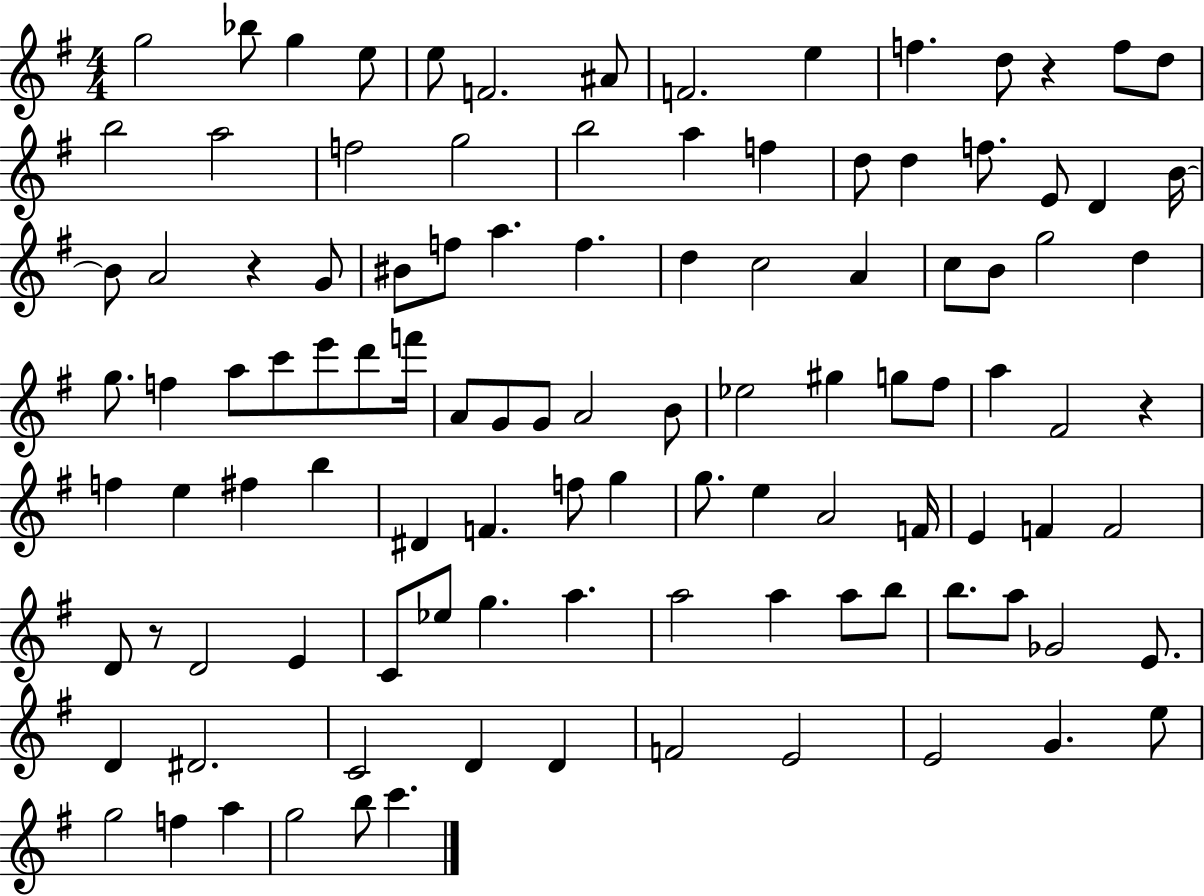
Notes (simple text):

G5/h Bb5/e G5/q E5/e E5/e F4/h. A#4/e F4/h. E5/q F5/q. D5/e R/q F5/e D5/e B5/h A5/h F5/h G5/h B5/h A5/q F5/q D5/e D5/q F5/e. E4/e D4/q B4/s B4/e A4/h R/q G4/e B#4/e F5/e A5/q. F5/q. D5/q C5/h A4/q C5/e B4/e G5/h D5/q G5/e. F5/q A5/e C6/e E6/e D6/e F6/s A4/e G4/e G4/e A4/h B4/e Eb5/h G#5/q G5/e F#5/e A5/q F#4/h R/q F5/q E5/q F#5/q B5/q D#4/q F4/q. F5/e G5/q G5/e. E5/q A4/h F4/s E4/q F4/q F4/h D4/e R/e D4/h E4/q C4/e Eb5/e G5/q. A5/q. A5/h A5/q A5/e B5/e B5/e. A5/e Gb4/h E4/e. D4/q D#4/h. C4/h D4/q D4/q F4/h E4/h E4/h G4/q. E5/e G5/h F5/q A5/q G5/h B5/e C6/q.